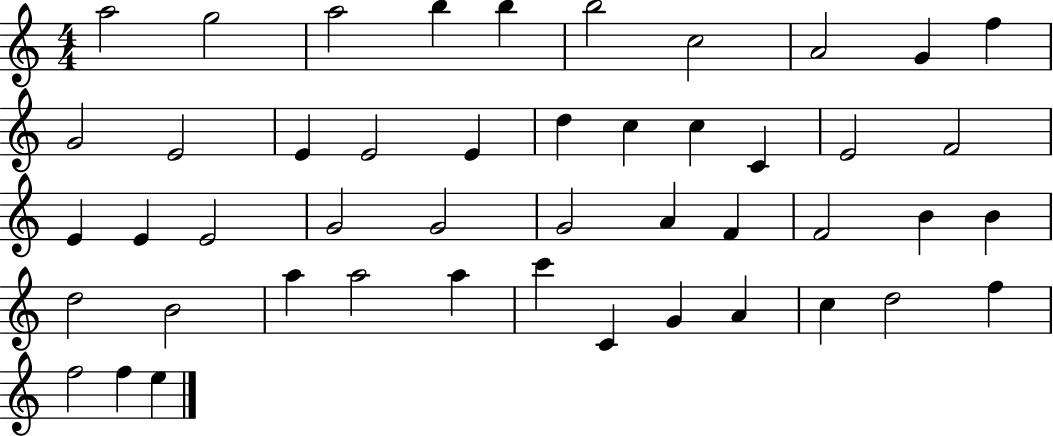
{
  \clef treble
  \numericTimeSignature
  \time 4/4
  \key c \major
  a''2 g''2 | a''2 b''4 b''4 | b''2 c''2 | a'2 g'4 f''4 | \break g'2 e'2 | e'4 e'2 e'4 | d''4 c''4 c''4 c'4 | e'2 f'2 | \break e'4 e'4 e'2 | g'2 g'2 | g'2 a'4 f'4 | f'2 b'4 b'4 | \break d''2 b'2 | a''4 a''2 a''4 | c'''4 c'4 g'4 a'4 | c''4 d''2 f''4 | \break f''2 f''4 e''4 | \bar "|."
}